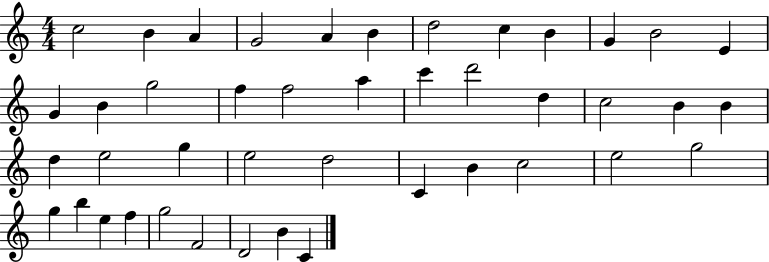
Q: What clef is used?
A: treble